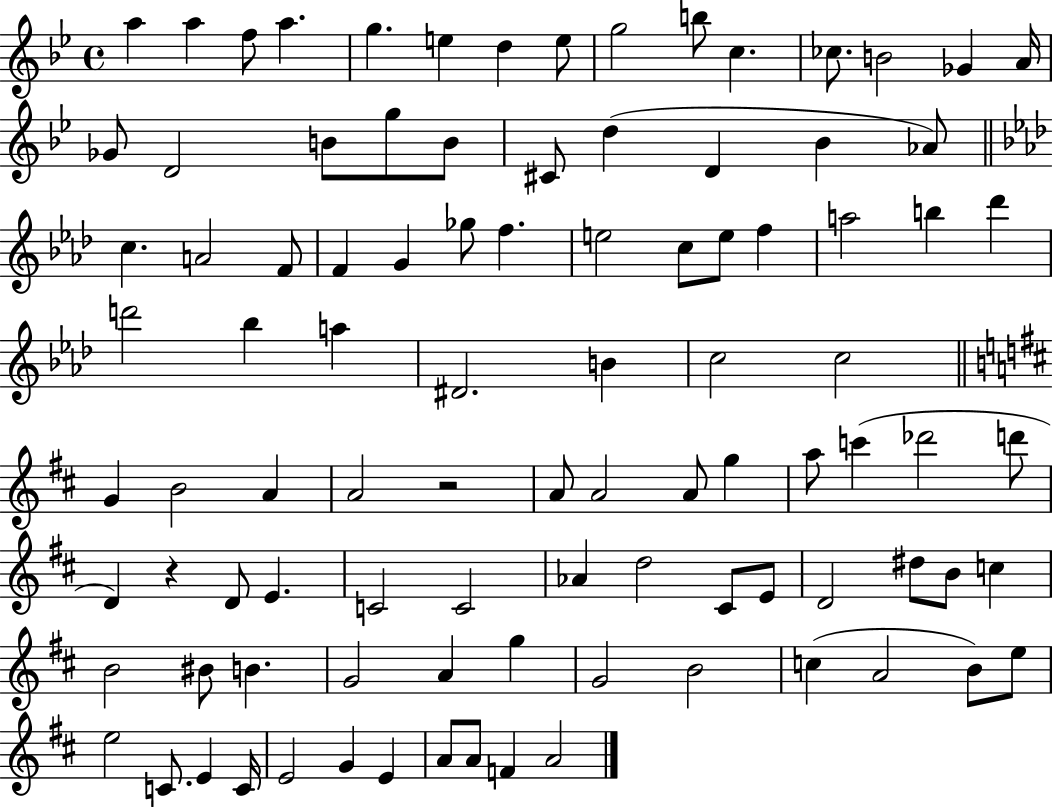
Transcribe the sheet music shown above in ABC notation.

X:1
T:
M:C
L:1/8
K:Bb
a2 a2 f a3 | g3 =e2 d2 =e | g4 =b c3 | _c3/2 =B4 _G2 A/2 |
_G D4 =B =g =B | ^C (d2 D2 B2 _A) ||
K:Fm
c3 =A4 F | F2 G2 _g f3 | =e4 c =e f2 | =a4 =b2 d'2 |
=d'4 b2 =a2 | ^D6 =B2 | c4 c4 ||
K:Bm
G2 B4 A2 | A4 z4 | A A4 A g2 | a (=c'2 _d'4 =d' |
D2) z2 D E3 | =C4 =C4 | _A2 d4 C E | D4 ^d B =c2 |
B4 ^B =B3 | G4 A2 g2 | G4 B4 | (=c2 A4 B) e |
e4 =C3/2 E2 =C/2 | E4 G2 E2 | A A =F2 A4 |]